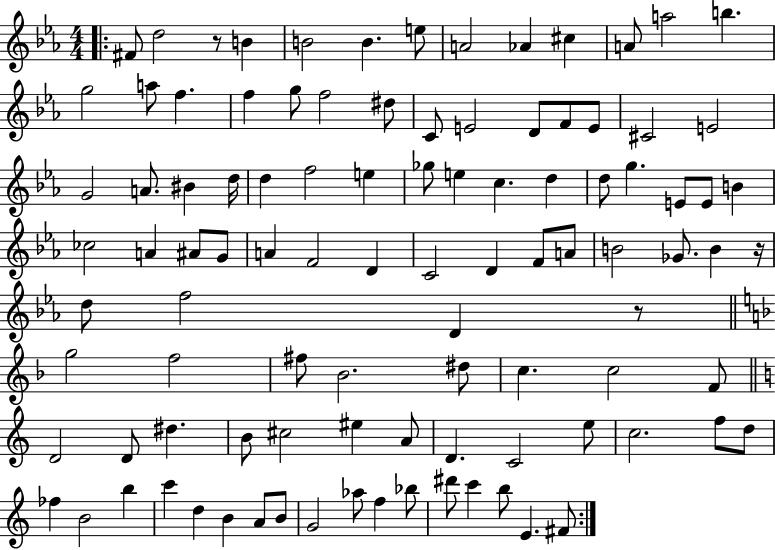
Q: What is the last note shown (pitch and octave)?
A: F#4